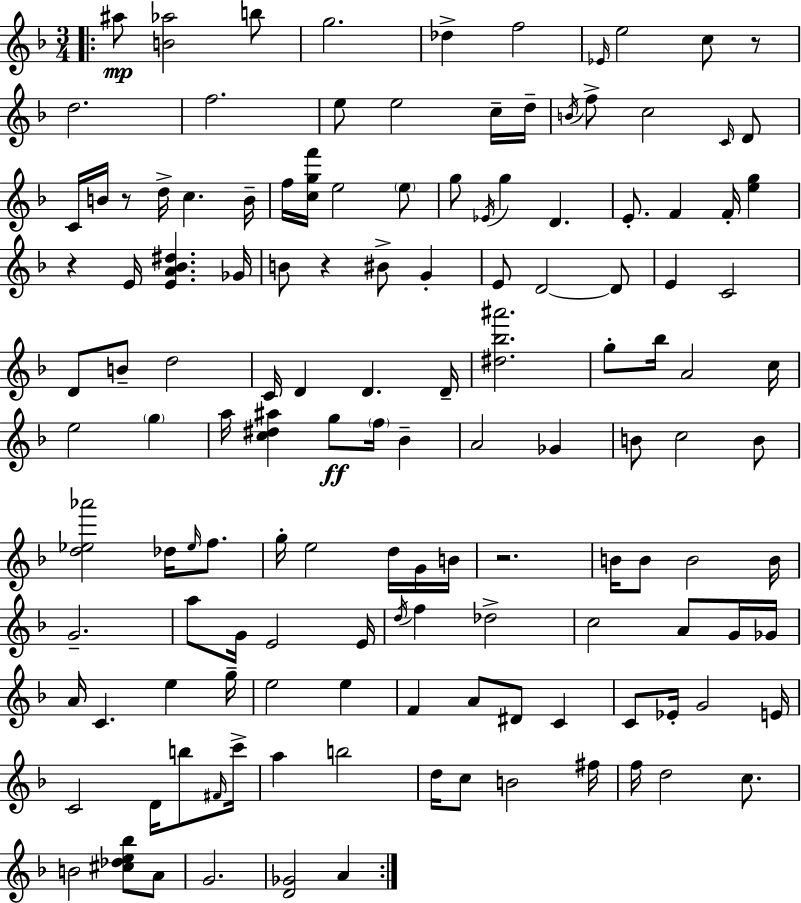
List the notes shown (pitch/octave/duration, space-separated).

A#5/e [B4,Ab5]/h B5/e G5/h. Db5/q F5/h {Eb4/s} E5/h C5/e R/e D5/h. F5/h. E5/e E5/h C5/s D5/s {B4/s} F5/e C5/h {C4/s} D4/e C4/s B4/s R/e D5/s C5/q. B4/s F5/s [C5,G5,F6]/s E5/h E5/e G5/e {Eb4/s} G5/q D4/q. E4/e. F4/q F4/s [E5,G5]/q R/q E4/s [E4,A4,Bb4,D#5]/q. Gb4/s B4/e R/q B#4/e G4/q E4/e D4/h D4/e E4/q C4/h D4/e B4/e D5/h C4/s D4/q D4/q. D4/s [D#5,Bb5,A#6]/h. G5/e Bb5/s A4/h C5/s E5/h G5/q A5/s [C5,D#5,A#5]/q G5/e F5/s Bb4/q A4/h Gb4/q B4/e C5/h B4/e [D5,Eb5,Ab6]/h Db5/s {Eb5/s} F5/e. G5/s E5/h D5/s G4/s B4/s R/h. B4/s B4/e B4/h B4/s G4/h. A5/e G4/s E4/h E4/s {D5/s} F5/q Db5/h C5/h A4/e G4/s Gb4/s A4/s C4/q. E5/q G5/s E5/h E5/q F4/q A4/e D#4/e C4/q C4/e Eb4/s G4/h E4/s C4/h D4/s B5/e {F#4/s} C6/s A5/q B5/h D5/s C5/e B4/h F#5/s F5/s D5/h C5/e. B4/h [C#5,Db5,E5,Bb5]/e A4/e G4/h. [D4,Gb4]/h A4/q